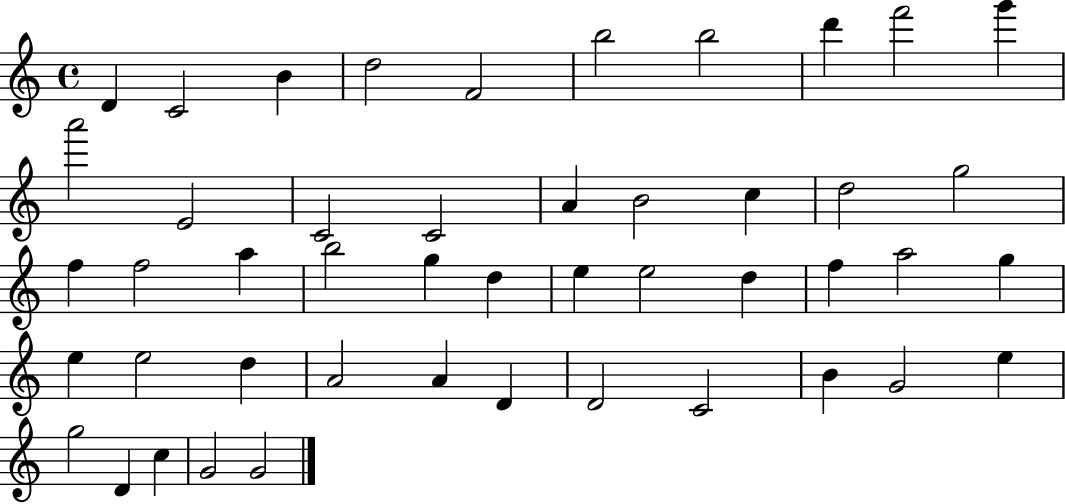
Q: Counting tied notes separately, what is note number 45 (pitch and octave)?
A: C5